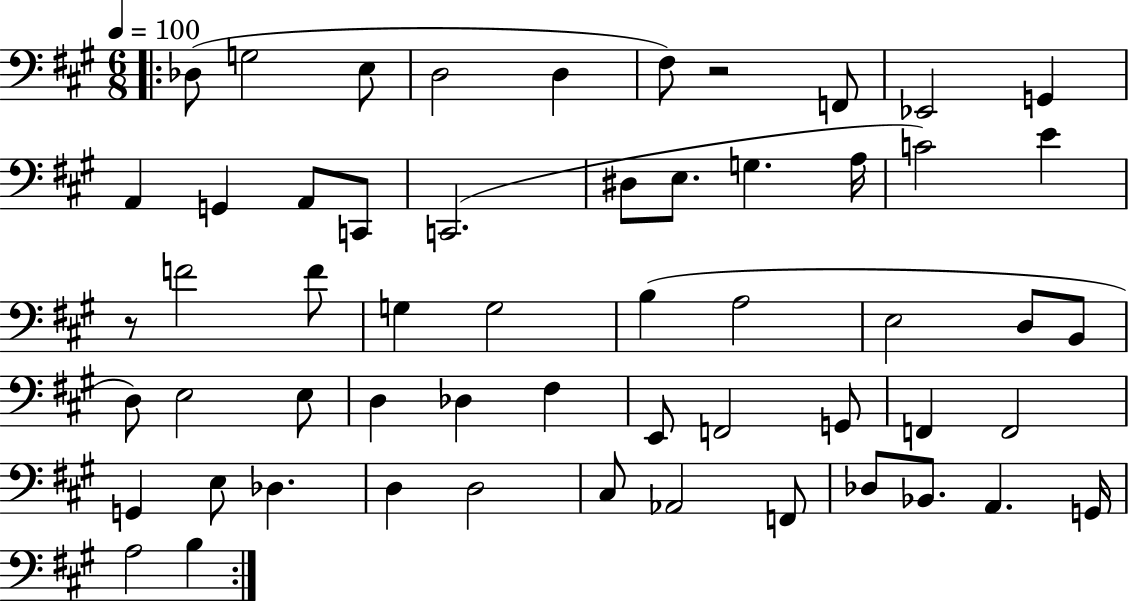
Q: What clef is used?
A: bass